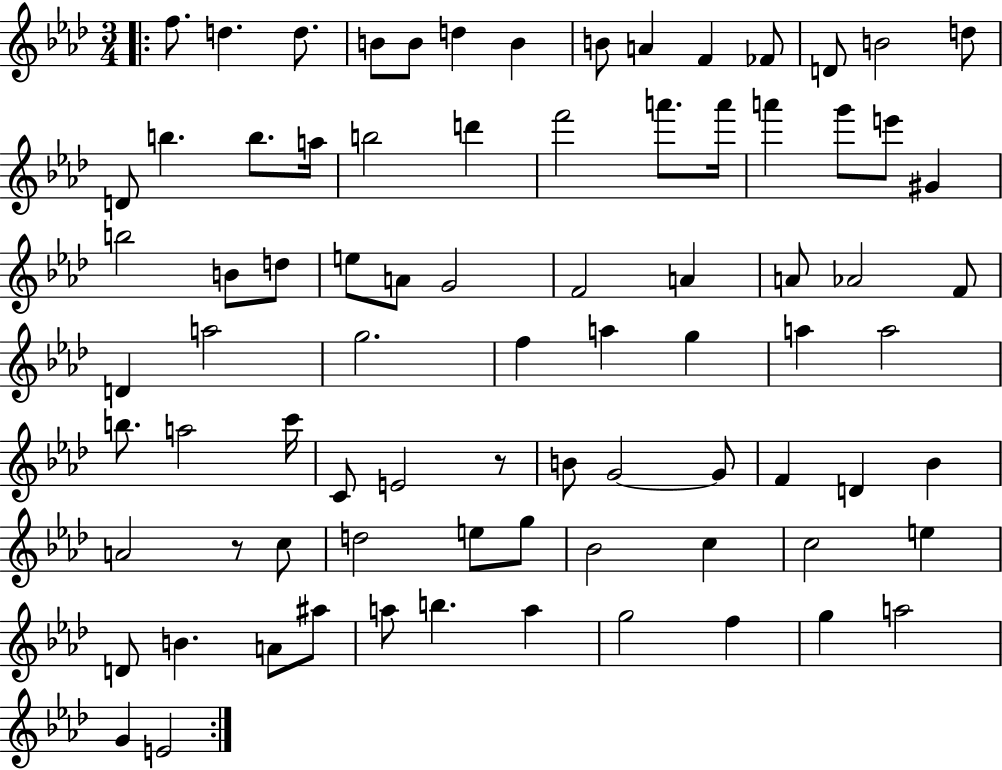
{
  \clef treble
  \numericTimeSignature
  \time 3/4
  \key aes \major
  \repeat volta 2 { \bar ".|:" f''8. d''4. d''8. | b'8 b'8 d''4 b'4 | b'8 a'4 f'4 fes'8 | d'8 b'2 d''8 | \break d'8 b''4. b''8. a''16 | b''2 d'''4 | f'''2 a'''8. a'''16 | a'''4 g'''8 e'''8 gis'4 | \break b''2 b'8 d''8 | e''8 a'8 g'2 | f'2 a'4 | a'8 aes'2 f'8 | \break d'4 a''2 | g''2. | f''4 a''4 g''4 | a''4 a''2 | \break b''8. a''2 c'''16 | c'8 e'2 r8 | b'8 g'2~ g'8 | f'4 d'4 bes'4 | \break a'2 r8 c''8 | d''2 e''8 g''8 | bes'2 c''4 | c''2 e''4 | \break d'8 b'4. a'8 ais''8 | a''8 b''4. a''4 | g''2 f''4 | g''4 a''2 | \break g'4 e'2 | }
}